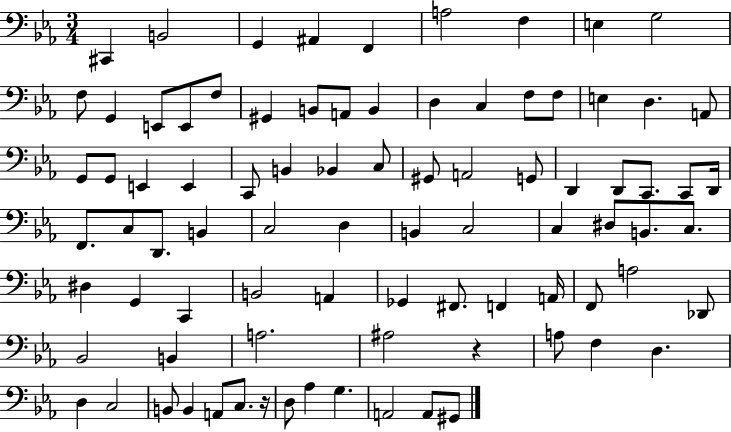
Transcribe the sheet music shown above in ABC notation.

X:1
T:
M:3/4
L:1/8
K:Eb clef=bass
^C,,2 =B,,4 | G,,2 ^A,,2 F,,2 | =A,4 F,2 | =E,2 G,4 |
F, G,,2 =E,, =E,, F, | ^G,,2 =B,, =A,, =B,,2 | D,2 C,2 F, F, | =E,2 D,3 =A,, |
G,, G,, =E,,2 =E,,2 | C,, =B,,2 _B,,2 C, | ^G,, =A,,4 =G,, | D,,2 D,, C,,3/2 C,, D,,/2 |
F,,3/2 C, D,,3/2 =B,,2 | C,4 D,2 | =B,,2 C,4 | C,2 ^D, =B,,3/2 C,3/2 |
^D,2 G,,2 C,,2 | =B,,4 =A,,2 | _G,,2 ^F,,3/2 =F,,2 =A,,/2 | F,, =A,4 _D,, |
B,,4 =B,,2 | =A,6 | ^A,4 z2 | =A, F,2 D,3 |
D,2 C,4 | =B,, =B,,2 =A,, C,3/2 z/2 | D, A,2 G,3 | =A,,4 =A,, ^G,, |]